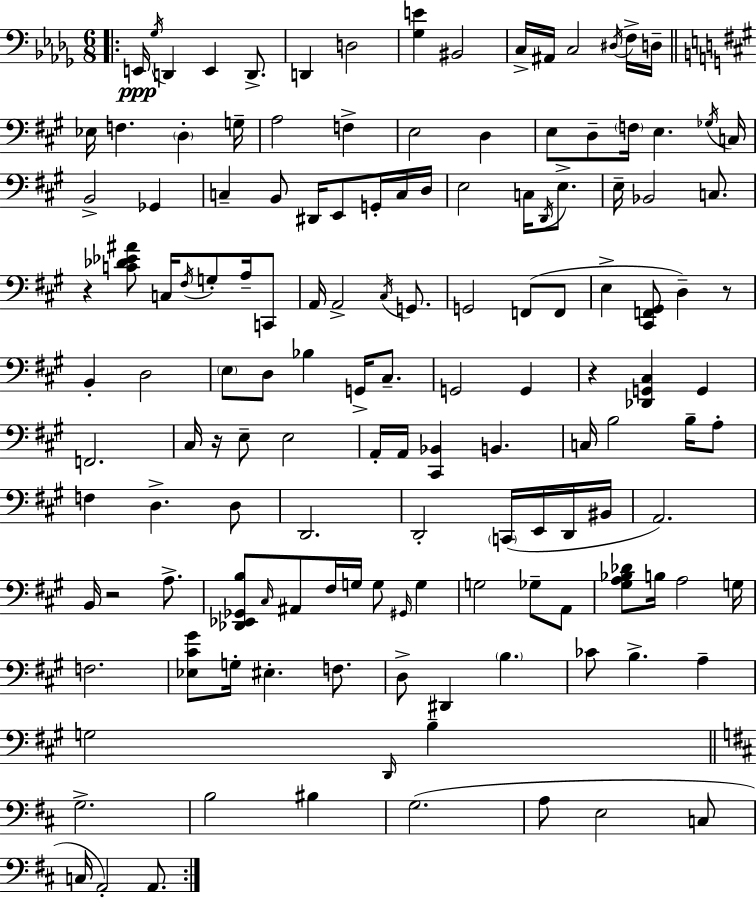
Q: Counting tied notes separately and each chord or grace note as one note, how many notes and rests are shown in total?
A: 140